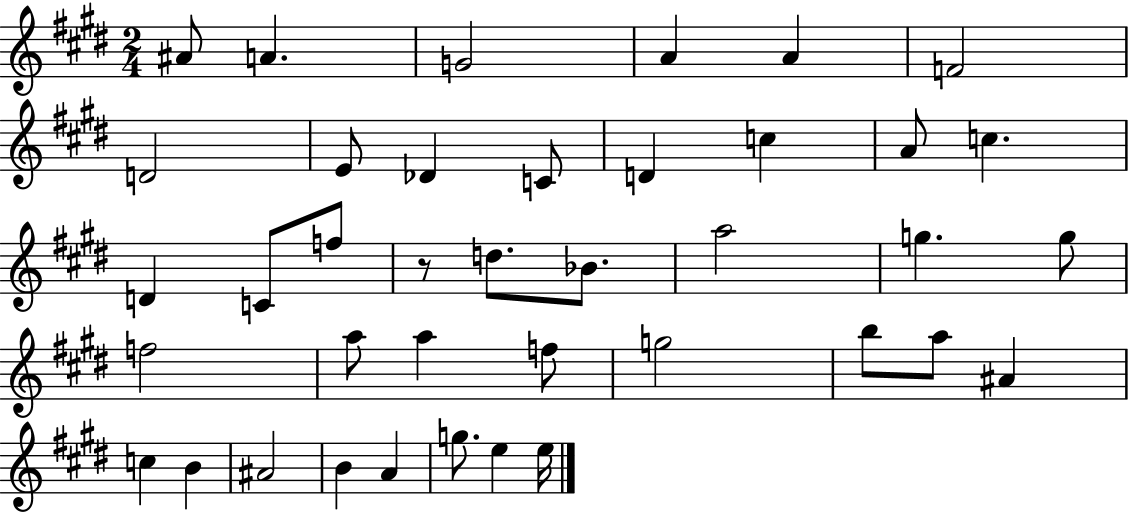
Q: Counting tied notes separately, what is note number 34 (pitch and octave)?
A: B4